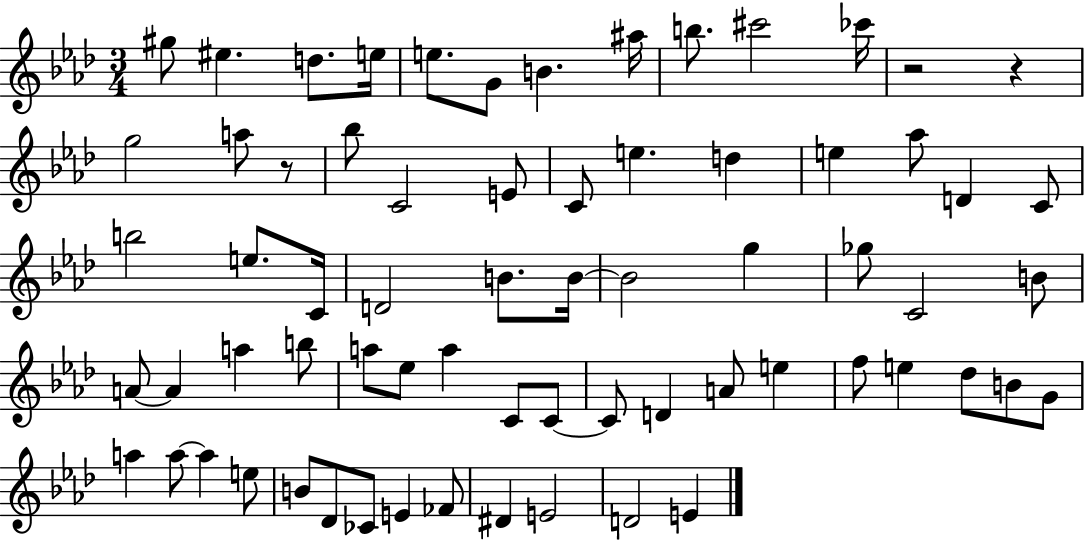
G#5/e E#5/q. D5/e. E5/s E5/e. G4/e B4/q. A#5/s B5/e. C#6/h Cb6/s R/h R/q G5/h A5/e R/e Bb5/e C4/h E4/e C4/e E5/q. D5/q E5/q Ab5/e D4/q C4/e B5/h E5/e. C4/s D4/h B4/e. B4/s B4/h G5/q Gb5/e C4/h B4/e A4/e A4/q A5/q B5/e A5/e Eb5/e A5/q C4/e C4/e C4/e D4/q A4/e E5/q F5/e E5/q Db5/e B4/e G4/e A5/q A5/e A5/q E5/e B4/e Db4/e Cb4/e E4/q Fb4/e D#4/q E4/h D4/h E4/q